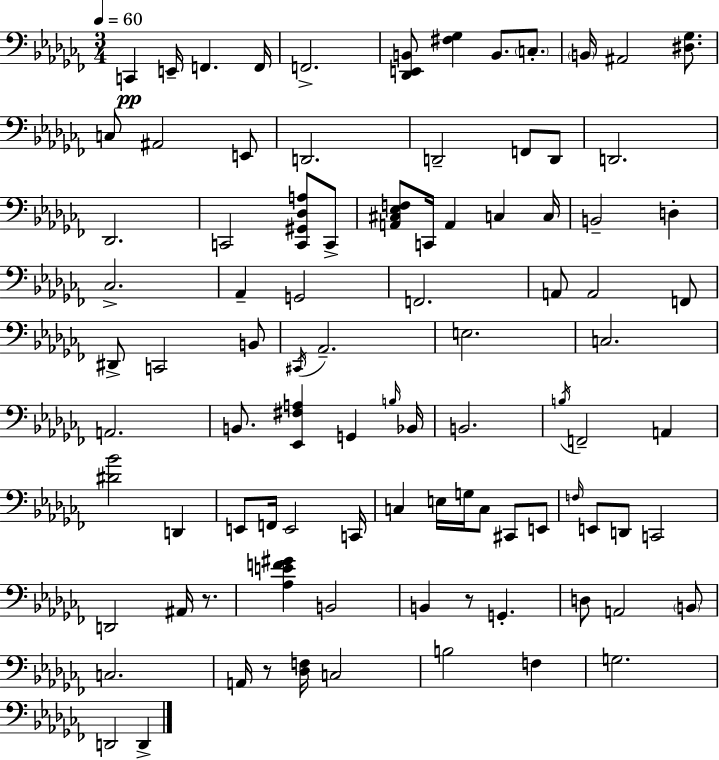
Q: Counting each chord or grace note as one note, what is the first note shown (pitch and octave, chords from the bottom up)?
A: C2